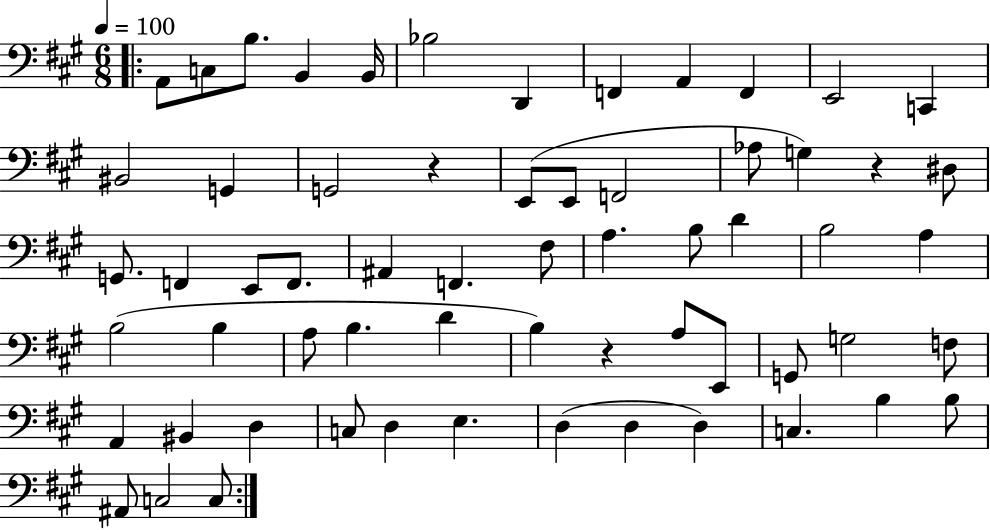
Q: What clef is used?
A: bass